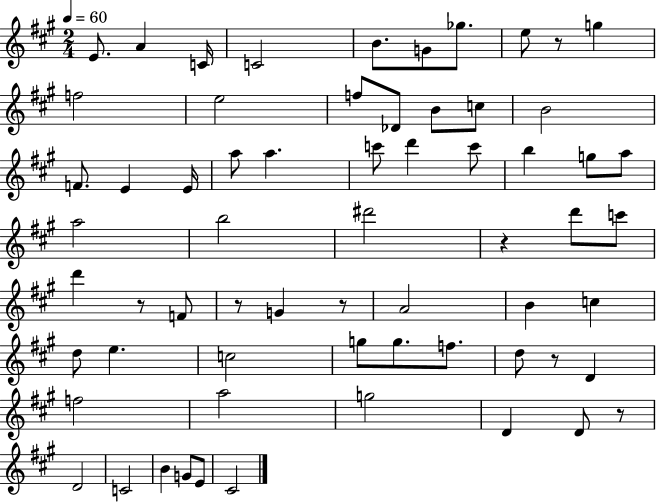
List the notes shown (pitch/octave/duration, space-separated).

E4/e. A4/q C4/s C4/h B4/e. G4/e Gb5/e. E5/e R/e G5/q F5/h E5/h F5/e Db4/e B4/e C5/e B4/h F4/e. E4/q E4/s A5/e A5/q. C6/e D6/q C6/e B5/q G5/e A5/e A5/h B5/h D#6/h R/q D6/e C6/e D6/q R/e F4/e R/e G4/q R/e A4/h B4/q C5/q D5/e E5/q. C5/h G5/e G5/e. F5/e. D5/e R/e D4/q F5/h A5/h G5/h D4/q D4/e R/e D4/h C4/h B4/q G4/e E4/e C#4/h